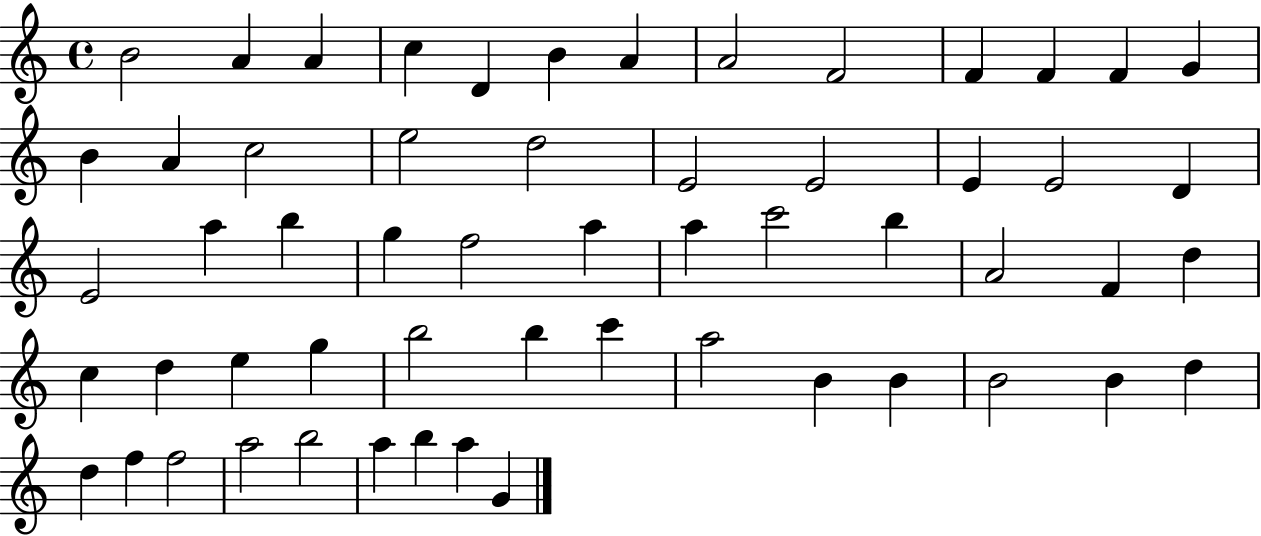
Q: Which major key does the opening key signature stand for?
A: C major